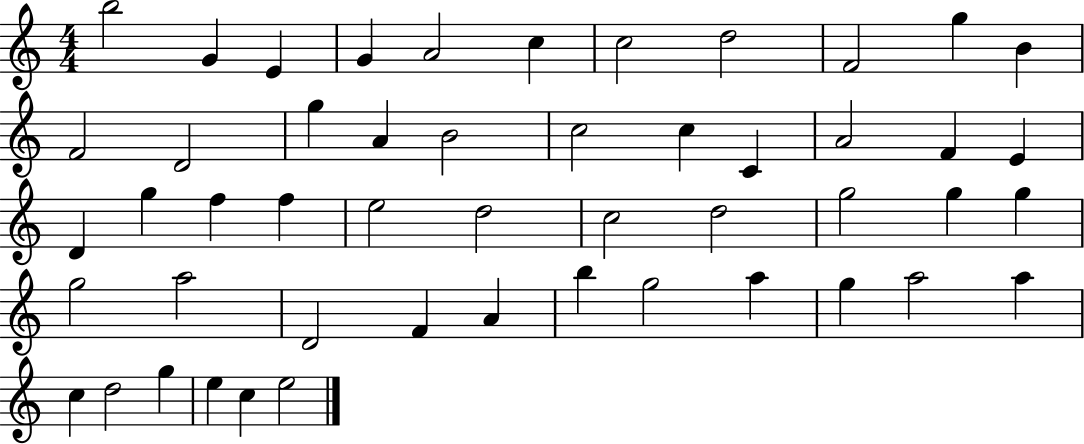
{
  \clef treble
  \numericTimeSignature
  \time 4/4
  \key c \major
  b''2 g'4 e'4 | g'4 a'2 c''4 | c''2 d''2 | f'2 g''4 b'4 | \break f'2 d'2 | g''4 a'4 b'2 | c''2 c''4 c'4 | a'2 f'4 e'4 | \break d'4 g''4 f''4 f''4 | e''2 d''2 | c''2 d''2 | g''2 g''4 g''4 | \break g''2 a''2 | d'2 f'4 a'4 | b''4 g''2 a''4 | g''4 a''2 a''4 | \break c''4 d''2 g''4 | e''4 c''4 e''2 | \bar "|."
}